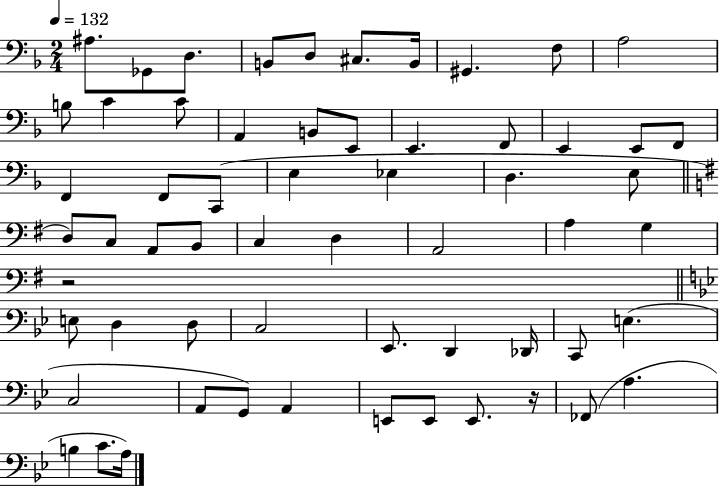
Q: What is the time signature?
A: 2/4